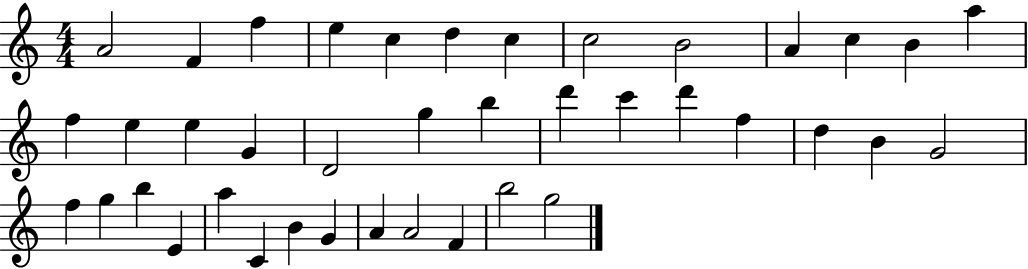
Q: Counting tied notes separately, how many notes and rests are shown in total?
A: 40